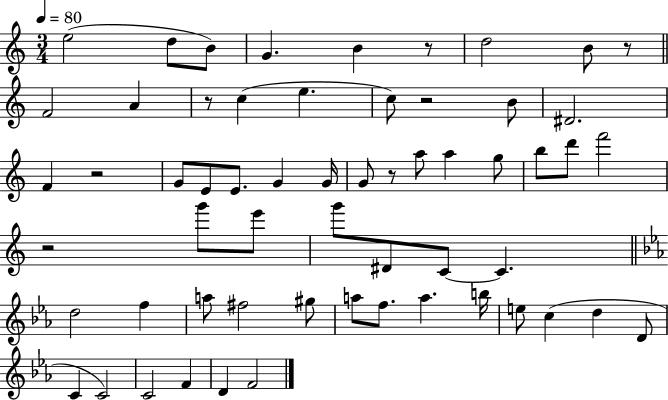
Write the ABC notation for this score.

X:1
T:
M:3/4
L:1/8
Q:1/4=80
K:C
(e4 d B) | G3 B2 z | d4 B z ||
K:C
F4 A2 | z (c2 e3 | c) z4 B | ^D6 |
F2 z4 | G E E3/2 G2 G/2 | G z a a2 g | b d' f'4 |
z4 g' e' | g' ^D C- C3 ||
K:Cm
d4 f2 | =a ^f4 ^g | =a f3/2 =a3 =b/2 | =e (c2 d2 D |
C2 C4) | C4 F2 | D2 F4 |]